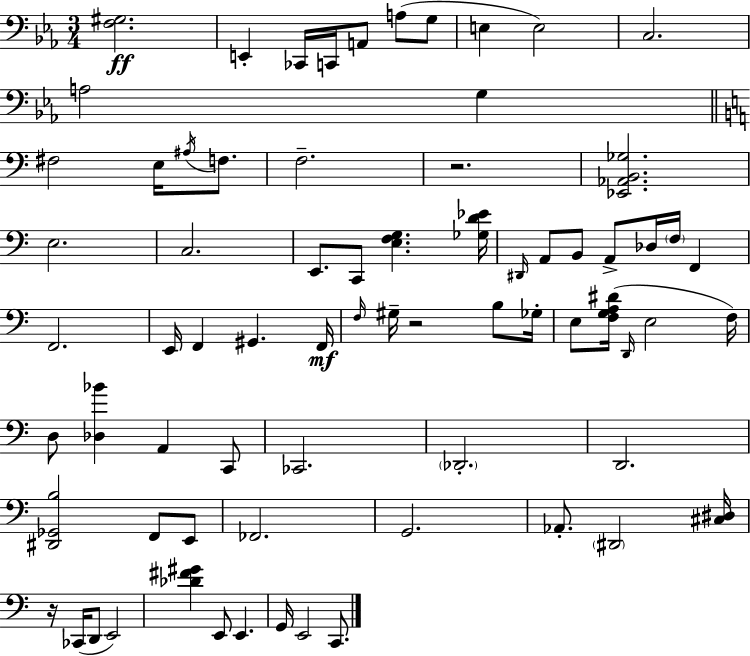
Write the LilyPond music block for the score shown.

{
  \clef bass
  \numericTimeSignature
  \time 3/4
  \key ees \major
  <f gis>2.\ff | e,4-. ces,16 c,16 a,8 a8( g8 | e4 e2) | c2. | \break a2 g4 | \bar "||" \break \key c \major fis2 e16 \acciaccatura { ais16 } f8. | f2.-- | r2. | <ees, aes, b, ges>2. | \break e2. | c2. | e,8. c,8 <e f g>4. <ges d' ees'>16 | \grace { dis,16 } a,8 b,8 a,8-> des16 \parenthesize f16 f,4 | \break f,2. | e,16 f,4 gis,4. f,16\mf | \grace { f16 } gis16-- r2 b8 ges16-. | e8 <f g a dis'>16( \grace { d,16 } e2 f16) | \break d8 <des bes'>4 a,4 c,8 | ces,2. | \parenthesize des,2.-. | d,2. | \break <dis, ges, b>2 f,8 e,8 | fes,2. | g,2. | aes,8.-. \parenthesize dis,2 <cis dis>16 | \break r16 ces,16( d,8 e,2) | <des' fis' gis'>4 e,8 e,4. | g,16 e,2 c,8. | \bar "|."
}